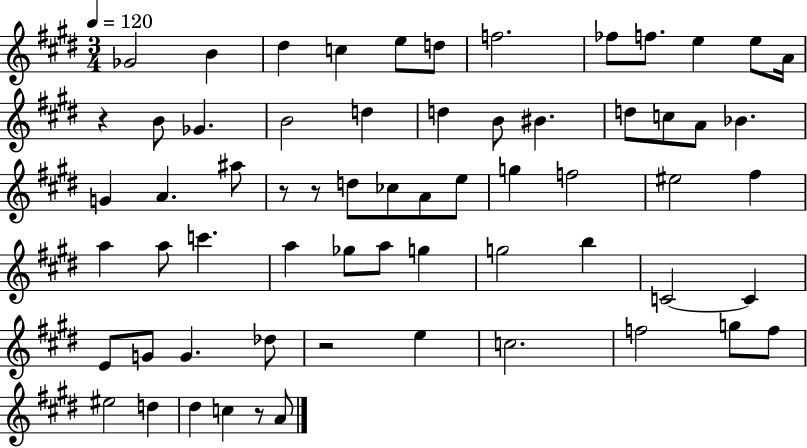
{
  \clef treble
  \numericTimeSignature
  \time 3/4
  \key e \major
  \tempo 4 = 120
  ges'2 b'4 | dis''4 c''4 e''8 d''8 | f''2. | fes''8 f''8. e''4 e''8 a'16 | \break r4 b'8 ges'4. | b'2 d''4 | d''4 b'8 bis'4. | d''8 c''8 a'8 bes'4. | \break g'4 a'4. ais''8 | r8 r8 d''8 ces''8 a'8 e''8 | g''4 f''2 | eis''2 fis''4 | \break a''4 a''8 c'''4. | a''4 ges''8 a''8 g''4 | g''2 b''4 | c'2~ c'4 | \break e'8 g'8 g'4. des''8 | r2 e''4 | c''2. | f''2 g''8 f''8 | \break eis''2 d''4 | dis''4 c''4 r8 a'8 | \bar "|."
}